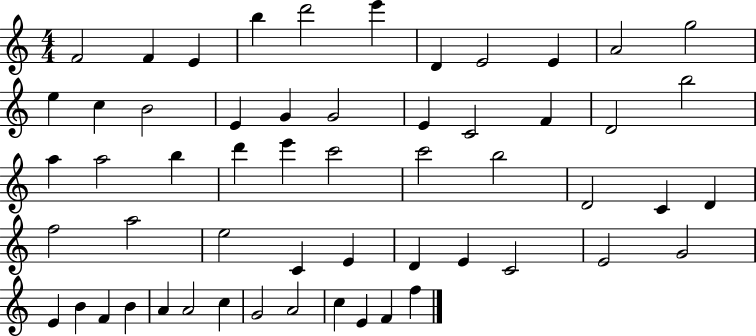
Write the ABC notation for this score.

X:1
T:
M:4/4
L:1/8
K:C
F4 F2 E2 | b2 d'4 e'2 | D2 E4 E2 | A4 g4 |
e2 c2 B4 | E2 G2 G4 | E2 C4 F2 | D4 b4 |
a2 a4 b2 | d'2 e'2 c'4 | c'4 b4 | D4 C2 D2 |
f4 a4 | e4 C2 E2 | D2 E2 C4 | E4 G4 |
E2 B2 F2 B2 | A2 A4 c2 | G4 A4 | c2 E2 F2 f2 |]